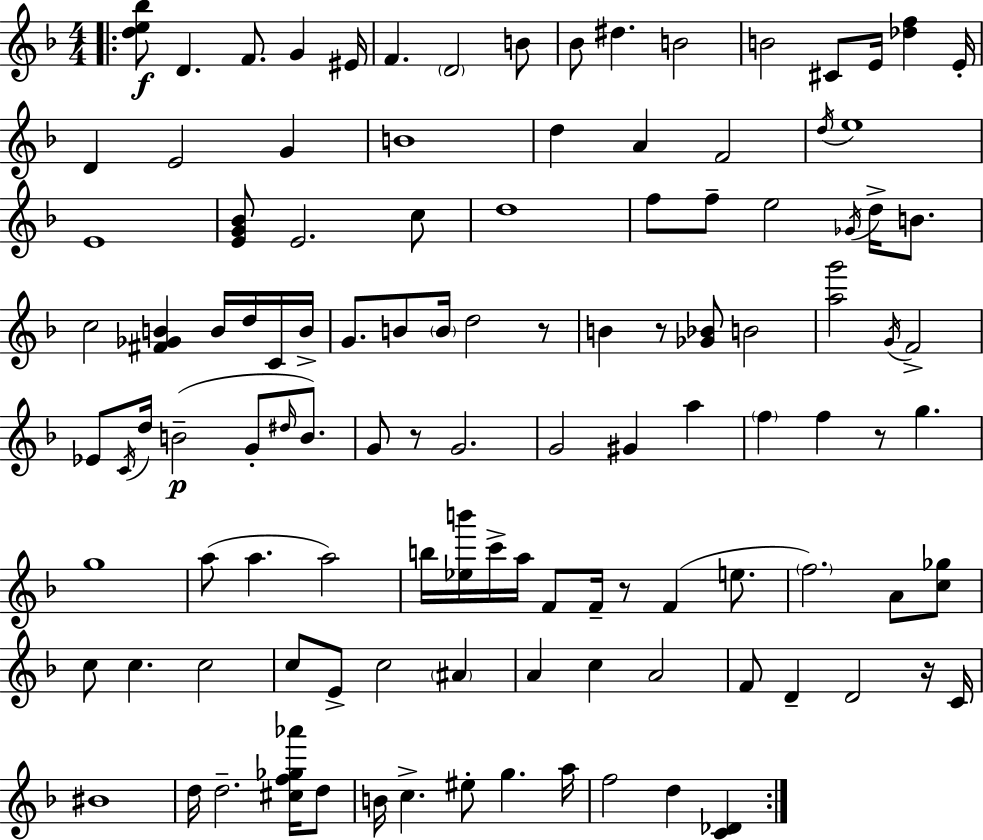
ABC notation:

X:1
T:
M:4/4
L:1/8
K:Dm
|: !f![deb] D3 F3/2 G2 ^E/2 | F3 D4 =B | B ^d3 =B4 | =B4 ^C E/2 [_df]2 .E/2 |
D2 E4 G2 | =B8 | d2 A2 F4 | {/d/2} e8 |
E8 | [EGB] E6 c | d8 | f !tenuto!f e4 {/_G/2} !accent!d/2 =B3/2 |
c4 [^F_G=B]2 =B/2 d/2 C/2 !accent!=B/2 | G3/2 =B =B/2 d4 z | =B2 z [_G_B] =B4 | [ag']4 {/G/2} !accent!F4 |
_E {/C/2} d/2 (!p!!tenuto!=B4 .G {^d/2} =B3/2) | G z G6 | G4 ^G2 a2 | f2 f2 z g3 |
g8 | (a a3 a4) | =b/2 [_e=b']/2 !accent!c'/2 a/2 F !tenuto!F/2 z (F2 =e3/2 | f6) A [c_g] |
c c3 c4 | c !accent!E c4 ^A2 | A2 c2 A4 | F !tenuto!D2 D4 z/2 C/2 |
^B8 | d/2 !tenuto!d6 [^cf_g_a']/2 d | =B/2 !accent!c3 .^e g3 a/2 | f4 d2 [C_D]2 :|